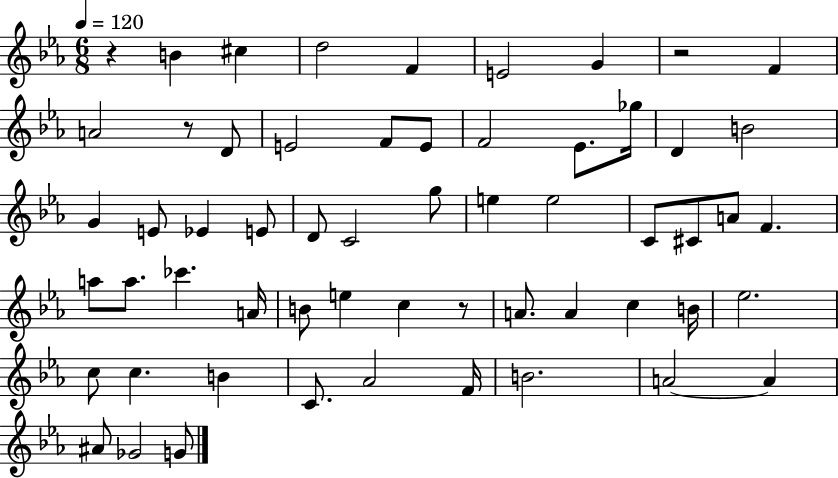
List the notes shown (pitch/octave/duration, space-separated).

R/q B4/q C#5/q D5/h F4/q E4/h G4/q R/h F4/q A4/h R/e D4/e E4/h F4/e E4/e F4/h Eb4/e. Gb5/s D4/q B4/h G4/q E4/e Eb4/q E4/e D4/e C4/h G5/e E5/q E5/h C4/e C#4/e A4/e F4/q. A5/e A5/e. Cb6/q. A4/s B4/e E5/q C5/q R/e A4/e. A4/q C5/q B4/s Eb5/h. C5/e C5/q. B4/q C4/e. Ab4/h F4/s B4/h. A4/h A4/q A#4/e Gb4/h G4/e